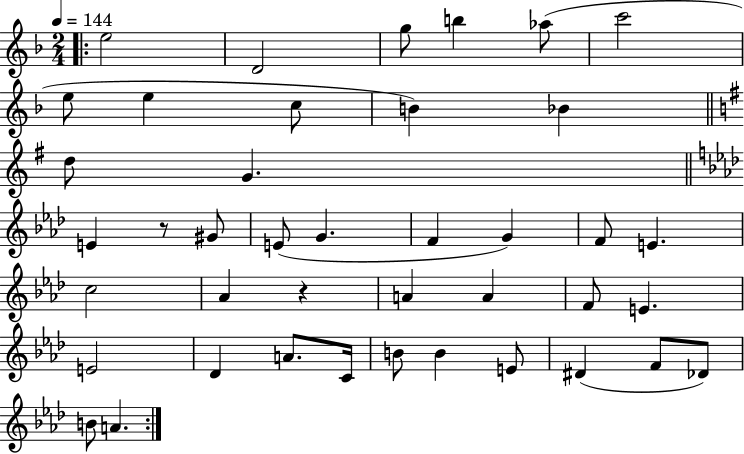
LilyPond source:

{
  \clef treble
  \numericTimeSignature
  \time 2/4
  \key f \major
  \tempo 4 = 144
  \repeat volta 2 { \bar ".|:" e''2 | d'2 | g''8 b''4 aes''8( | c'''2 | \break e''8 e''4 c''8 | b'4) bes'4 | \bar "||" \break \key g \major d''8 g'4. | \bar "||" \break \key aes \major e'4 r8 gis'8 | e'8( g'4. | f'4 g'4) | f'8 e'4. | \break c''2 | aes'4 r4 | a'4 a'4 | f'8 e'4. | \break e'2 | des'4 a'8. c'16 | b'8 b'4 e'8 | dis'4( f'8 des'8) | \break b'8 a'4. | }
}